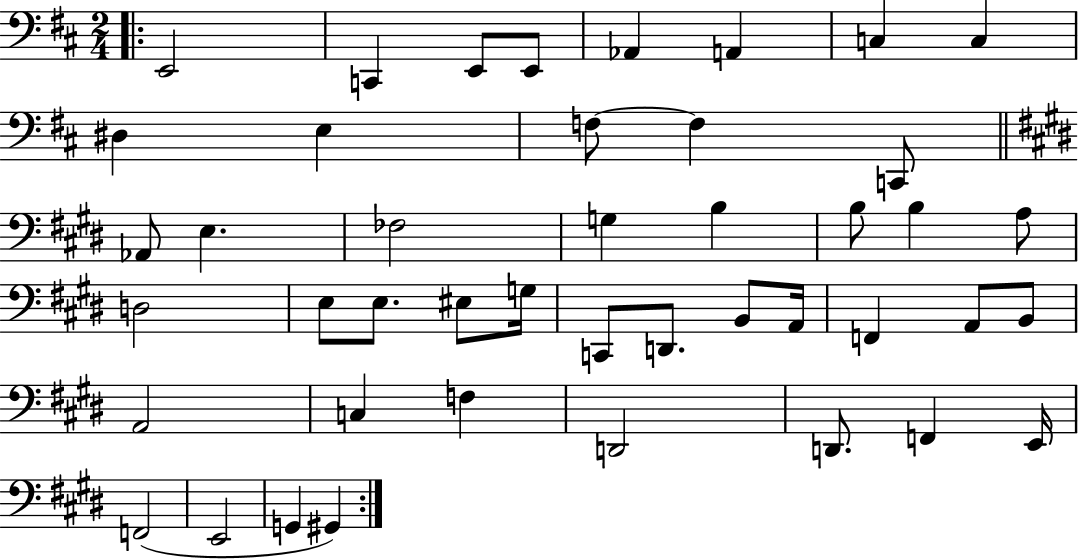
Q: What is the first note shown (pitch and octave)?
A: E2